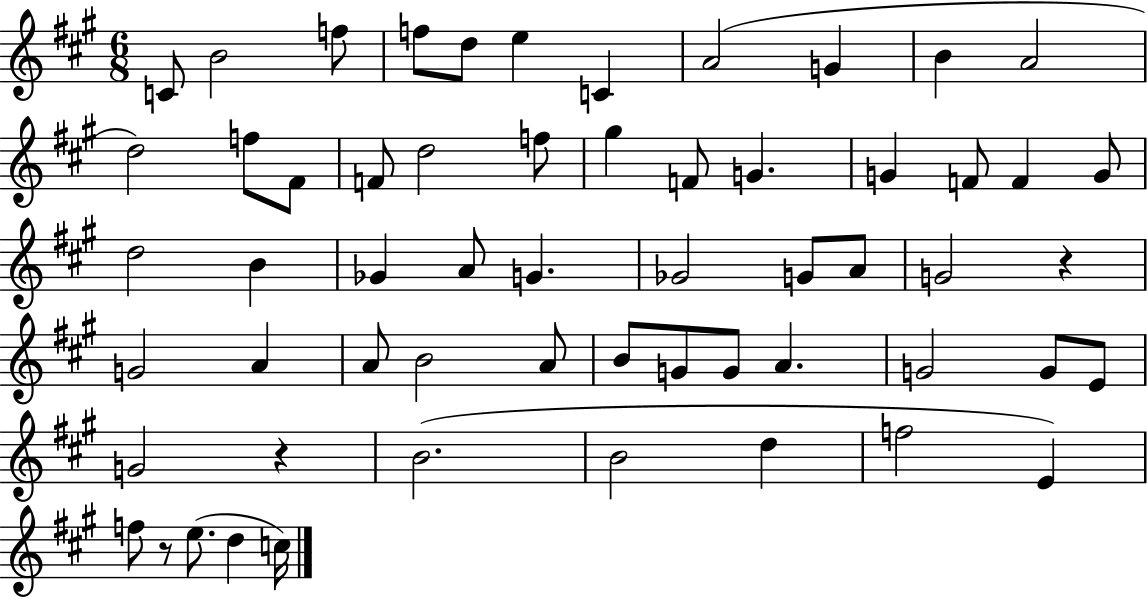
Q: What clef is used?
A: treble